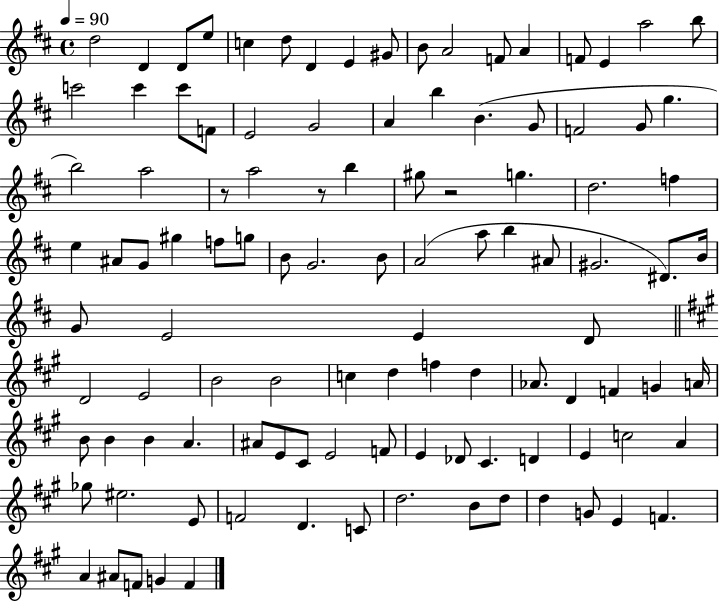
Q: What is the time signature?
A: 4/4